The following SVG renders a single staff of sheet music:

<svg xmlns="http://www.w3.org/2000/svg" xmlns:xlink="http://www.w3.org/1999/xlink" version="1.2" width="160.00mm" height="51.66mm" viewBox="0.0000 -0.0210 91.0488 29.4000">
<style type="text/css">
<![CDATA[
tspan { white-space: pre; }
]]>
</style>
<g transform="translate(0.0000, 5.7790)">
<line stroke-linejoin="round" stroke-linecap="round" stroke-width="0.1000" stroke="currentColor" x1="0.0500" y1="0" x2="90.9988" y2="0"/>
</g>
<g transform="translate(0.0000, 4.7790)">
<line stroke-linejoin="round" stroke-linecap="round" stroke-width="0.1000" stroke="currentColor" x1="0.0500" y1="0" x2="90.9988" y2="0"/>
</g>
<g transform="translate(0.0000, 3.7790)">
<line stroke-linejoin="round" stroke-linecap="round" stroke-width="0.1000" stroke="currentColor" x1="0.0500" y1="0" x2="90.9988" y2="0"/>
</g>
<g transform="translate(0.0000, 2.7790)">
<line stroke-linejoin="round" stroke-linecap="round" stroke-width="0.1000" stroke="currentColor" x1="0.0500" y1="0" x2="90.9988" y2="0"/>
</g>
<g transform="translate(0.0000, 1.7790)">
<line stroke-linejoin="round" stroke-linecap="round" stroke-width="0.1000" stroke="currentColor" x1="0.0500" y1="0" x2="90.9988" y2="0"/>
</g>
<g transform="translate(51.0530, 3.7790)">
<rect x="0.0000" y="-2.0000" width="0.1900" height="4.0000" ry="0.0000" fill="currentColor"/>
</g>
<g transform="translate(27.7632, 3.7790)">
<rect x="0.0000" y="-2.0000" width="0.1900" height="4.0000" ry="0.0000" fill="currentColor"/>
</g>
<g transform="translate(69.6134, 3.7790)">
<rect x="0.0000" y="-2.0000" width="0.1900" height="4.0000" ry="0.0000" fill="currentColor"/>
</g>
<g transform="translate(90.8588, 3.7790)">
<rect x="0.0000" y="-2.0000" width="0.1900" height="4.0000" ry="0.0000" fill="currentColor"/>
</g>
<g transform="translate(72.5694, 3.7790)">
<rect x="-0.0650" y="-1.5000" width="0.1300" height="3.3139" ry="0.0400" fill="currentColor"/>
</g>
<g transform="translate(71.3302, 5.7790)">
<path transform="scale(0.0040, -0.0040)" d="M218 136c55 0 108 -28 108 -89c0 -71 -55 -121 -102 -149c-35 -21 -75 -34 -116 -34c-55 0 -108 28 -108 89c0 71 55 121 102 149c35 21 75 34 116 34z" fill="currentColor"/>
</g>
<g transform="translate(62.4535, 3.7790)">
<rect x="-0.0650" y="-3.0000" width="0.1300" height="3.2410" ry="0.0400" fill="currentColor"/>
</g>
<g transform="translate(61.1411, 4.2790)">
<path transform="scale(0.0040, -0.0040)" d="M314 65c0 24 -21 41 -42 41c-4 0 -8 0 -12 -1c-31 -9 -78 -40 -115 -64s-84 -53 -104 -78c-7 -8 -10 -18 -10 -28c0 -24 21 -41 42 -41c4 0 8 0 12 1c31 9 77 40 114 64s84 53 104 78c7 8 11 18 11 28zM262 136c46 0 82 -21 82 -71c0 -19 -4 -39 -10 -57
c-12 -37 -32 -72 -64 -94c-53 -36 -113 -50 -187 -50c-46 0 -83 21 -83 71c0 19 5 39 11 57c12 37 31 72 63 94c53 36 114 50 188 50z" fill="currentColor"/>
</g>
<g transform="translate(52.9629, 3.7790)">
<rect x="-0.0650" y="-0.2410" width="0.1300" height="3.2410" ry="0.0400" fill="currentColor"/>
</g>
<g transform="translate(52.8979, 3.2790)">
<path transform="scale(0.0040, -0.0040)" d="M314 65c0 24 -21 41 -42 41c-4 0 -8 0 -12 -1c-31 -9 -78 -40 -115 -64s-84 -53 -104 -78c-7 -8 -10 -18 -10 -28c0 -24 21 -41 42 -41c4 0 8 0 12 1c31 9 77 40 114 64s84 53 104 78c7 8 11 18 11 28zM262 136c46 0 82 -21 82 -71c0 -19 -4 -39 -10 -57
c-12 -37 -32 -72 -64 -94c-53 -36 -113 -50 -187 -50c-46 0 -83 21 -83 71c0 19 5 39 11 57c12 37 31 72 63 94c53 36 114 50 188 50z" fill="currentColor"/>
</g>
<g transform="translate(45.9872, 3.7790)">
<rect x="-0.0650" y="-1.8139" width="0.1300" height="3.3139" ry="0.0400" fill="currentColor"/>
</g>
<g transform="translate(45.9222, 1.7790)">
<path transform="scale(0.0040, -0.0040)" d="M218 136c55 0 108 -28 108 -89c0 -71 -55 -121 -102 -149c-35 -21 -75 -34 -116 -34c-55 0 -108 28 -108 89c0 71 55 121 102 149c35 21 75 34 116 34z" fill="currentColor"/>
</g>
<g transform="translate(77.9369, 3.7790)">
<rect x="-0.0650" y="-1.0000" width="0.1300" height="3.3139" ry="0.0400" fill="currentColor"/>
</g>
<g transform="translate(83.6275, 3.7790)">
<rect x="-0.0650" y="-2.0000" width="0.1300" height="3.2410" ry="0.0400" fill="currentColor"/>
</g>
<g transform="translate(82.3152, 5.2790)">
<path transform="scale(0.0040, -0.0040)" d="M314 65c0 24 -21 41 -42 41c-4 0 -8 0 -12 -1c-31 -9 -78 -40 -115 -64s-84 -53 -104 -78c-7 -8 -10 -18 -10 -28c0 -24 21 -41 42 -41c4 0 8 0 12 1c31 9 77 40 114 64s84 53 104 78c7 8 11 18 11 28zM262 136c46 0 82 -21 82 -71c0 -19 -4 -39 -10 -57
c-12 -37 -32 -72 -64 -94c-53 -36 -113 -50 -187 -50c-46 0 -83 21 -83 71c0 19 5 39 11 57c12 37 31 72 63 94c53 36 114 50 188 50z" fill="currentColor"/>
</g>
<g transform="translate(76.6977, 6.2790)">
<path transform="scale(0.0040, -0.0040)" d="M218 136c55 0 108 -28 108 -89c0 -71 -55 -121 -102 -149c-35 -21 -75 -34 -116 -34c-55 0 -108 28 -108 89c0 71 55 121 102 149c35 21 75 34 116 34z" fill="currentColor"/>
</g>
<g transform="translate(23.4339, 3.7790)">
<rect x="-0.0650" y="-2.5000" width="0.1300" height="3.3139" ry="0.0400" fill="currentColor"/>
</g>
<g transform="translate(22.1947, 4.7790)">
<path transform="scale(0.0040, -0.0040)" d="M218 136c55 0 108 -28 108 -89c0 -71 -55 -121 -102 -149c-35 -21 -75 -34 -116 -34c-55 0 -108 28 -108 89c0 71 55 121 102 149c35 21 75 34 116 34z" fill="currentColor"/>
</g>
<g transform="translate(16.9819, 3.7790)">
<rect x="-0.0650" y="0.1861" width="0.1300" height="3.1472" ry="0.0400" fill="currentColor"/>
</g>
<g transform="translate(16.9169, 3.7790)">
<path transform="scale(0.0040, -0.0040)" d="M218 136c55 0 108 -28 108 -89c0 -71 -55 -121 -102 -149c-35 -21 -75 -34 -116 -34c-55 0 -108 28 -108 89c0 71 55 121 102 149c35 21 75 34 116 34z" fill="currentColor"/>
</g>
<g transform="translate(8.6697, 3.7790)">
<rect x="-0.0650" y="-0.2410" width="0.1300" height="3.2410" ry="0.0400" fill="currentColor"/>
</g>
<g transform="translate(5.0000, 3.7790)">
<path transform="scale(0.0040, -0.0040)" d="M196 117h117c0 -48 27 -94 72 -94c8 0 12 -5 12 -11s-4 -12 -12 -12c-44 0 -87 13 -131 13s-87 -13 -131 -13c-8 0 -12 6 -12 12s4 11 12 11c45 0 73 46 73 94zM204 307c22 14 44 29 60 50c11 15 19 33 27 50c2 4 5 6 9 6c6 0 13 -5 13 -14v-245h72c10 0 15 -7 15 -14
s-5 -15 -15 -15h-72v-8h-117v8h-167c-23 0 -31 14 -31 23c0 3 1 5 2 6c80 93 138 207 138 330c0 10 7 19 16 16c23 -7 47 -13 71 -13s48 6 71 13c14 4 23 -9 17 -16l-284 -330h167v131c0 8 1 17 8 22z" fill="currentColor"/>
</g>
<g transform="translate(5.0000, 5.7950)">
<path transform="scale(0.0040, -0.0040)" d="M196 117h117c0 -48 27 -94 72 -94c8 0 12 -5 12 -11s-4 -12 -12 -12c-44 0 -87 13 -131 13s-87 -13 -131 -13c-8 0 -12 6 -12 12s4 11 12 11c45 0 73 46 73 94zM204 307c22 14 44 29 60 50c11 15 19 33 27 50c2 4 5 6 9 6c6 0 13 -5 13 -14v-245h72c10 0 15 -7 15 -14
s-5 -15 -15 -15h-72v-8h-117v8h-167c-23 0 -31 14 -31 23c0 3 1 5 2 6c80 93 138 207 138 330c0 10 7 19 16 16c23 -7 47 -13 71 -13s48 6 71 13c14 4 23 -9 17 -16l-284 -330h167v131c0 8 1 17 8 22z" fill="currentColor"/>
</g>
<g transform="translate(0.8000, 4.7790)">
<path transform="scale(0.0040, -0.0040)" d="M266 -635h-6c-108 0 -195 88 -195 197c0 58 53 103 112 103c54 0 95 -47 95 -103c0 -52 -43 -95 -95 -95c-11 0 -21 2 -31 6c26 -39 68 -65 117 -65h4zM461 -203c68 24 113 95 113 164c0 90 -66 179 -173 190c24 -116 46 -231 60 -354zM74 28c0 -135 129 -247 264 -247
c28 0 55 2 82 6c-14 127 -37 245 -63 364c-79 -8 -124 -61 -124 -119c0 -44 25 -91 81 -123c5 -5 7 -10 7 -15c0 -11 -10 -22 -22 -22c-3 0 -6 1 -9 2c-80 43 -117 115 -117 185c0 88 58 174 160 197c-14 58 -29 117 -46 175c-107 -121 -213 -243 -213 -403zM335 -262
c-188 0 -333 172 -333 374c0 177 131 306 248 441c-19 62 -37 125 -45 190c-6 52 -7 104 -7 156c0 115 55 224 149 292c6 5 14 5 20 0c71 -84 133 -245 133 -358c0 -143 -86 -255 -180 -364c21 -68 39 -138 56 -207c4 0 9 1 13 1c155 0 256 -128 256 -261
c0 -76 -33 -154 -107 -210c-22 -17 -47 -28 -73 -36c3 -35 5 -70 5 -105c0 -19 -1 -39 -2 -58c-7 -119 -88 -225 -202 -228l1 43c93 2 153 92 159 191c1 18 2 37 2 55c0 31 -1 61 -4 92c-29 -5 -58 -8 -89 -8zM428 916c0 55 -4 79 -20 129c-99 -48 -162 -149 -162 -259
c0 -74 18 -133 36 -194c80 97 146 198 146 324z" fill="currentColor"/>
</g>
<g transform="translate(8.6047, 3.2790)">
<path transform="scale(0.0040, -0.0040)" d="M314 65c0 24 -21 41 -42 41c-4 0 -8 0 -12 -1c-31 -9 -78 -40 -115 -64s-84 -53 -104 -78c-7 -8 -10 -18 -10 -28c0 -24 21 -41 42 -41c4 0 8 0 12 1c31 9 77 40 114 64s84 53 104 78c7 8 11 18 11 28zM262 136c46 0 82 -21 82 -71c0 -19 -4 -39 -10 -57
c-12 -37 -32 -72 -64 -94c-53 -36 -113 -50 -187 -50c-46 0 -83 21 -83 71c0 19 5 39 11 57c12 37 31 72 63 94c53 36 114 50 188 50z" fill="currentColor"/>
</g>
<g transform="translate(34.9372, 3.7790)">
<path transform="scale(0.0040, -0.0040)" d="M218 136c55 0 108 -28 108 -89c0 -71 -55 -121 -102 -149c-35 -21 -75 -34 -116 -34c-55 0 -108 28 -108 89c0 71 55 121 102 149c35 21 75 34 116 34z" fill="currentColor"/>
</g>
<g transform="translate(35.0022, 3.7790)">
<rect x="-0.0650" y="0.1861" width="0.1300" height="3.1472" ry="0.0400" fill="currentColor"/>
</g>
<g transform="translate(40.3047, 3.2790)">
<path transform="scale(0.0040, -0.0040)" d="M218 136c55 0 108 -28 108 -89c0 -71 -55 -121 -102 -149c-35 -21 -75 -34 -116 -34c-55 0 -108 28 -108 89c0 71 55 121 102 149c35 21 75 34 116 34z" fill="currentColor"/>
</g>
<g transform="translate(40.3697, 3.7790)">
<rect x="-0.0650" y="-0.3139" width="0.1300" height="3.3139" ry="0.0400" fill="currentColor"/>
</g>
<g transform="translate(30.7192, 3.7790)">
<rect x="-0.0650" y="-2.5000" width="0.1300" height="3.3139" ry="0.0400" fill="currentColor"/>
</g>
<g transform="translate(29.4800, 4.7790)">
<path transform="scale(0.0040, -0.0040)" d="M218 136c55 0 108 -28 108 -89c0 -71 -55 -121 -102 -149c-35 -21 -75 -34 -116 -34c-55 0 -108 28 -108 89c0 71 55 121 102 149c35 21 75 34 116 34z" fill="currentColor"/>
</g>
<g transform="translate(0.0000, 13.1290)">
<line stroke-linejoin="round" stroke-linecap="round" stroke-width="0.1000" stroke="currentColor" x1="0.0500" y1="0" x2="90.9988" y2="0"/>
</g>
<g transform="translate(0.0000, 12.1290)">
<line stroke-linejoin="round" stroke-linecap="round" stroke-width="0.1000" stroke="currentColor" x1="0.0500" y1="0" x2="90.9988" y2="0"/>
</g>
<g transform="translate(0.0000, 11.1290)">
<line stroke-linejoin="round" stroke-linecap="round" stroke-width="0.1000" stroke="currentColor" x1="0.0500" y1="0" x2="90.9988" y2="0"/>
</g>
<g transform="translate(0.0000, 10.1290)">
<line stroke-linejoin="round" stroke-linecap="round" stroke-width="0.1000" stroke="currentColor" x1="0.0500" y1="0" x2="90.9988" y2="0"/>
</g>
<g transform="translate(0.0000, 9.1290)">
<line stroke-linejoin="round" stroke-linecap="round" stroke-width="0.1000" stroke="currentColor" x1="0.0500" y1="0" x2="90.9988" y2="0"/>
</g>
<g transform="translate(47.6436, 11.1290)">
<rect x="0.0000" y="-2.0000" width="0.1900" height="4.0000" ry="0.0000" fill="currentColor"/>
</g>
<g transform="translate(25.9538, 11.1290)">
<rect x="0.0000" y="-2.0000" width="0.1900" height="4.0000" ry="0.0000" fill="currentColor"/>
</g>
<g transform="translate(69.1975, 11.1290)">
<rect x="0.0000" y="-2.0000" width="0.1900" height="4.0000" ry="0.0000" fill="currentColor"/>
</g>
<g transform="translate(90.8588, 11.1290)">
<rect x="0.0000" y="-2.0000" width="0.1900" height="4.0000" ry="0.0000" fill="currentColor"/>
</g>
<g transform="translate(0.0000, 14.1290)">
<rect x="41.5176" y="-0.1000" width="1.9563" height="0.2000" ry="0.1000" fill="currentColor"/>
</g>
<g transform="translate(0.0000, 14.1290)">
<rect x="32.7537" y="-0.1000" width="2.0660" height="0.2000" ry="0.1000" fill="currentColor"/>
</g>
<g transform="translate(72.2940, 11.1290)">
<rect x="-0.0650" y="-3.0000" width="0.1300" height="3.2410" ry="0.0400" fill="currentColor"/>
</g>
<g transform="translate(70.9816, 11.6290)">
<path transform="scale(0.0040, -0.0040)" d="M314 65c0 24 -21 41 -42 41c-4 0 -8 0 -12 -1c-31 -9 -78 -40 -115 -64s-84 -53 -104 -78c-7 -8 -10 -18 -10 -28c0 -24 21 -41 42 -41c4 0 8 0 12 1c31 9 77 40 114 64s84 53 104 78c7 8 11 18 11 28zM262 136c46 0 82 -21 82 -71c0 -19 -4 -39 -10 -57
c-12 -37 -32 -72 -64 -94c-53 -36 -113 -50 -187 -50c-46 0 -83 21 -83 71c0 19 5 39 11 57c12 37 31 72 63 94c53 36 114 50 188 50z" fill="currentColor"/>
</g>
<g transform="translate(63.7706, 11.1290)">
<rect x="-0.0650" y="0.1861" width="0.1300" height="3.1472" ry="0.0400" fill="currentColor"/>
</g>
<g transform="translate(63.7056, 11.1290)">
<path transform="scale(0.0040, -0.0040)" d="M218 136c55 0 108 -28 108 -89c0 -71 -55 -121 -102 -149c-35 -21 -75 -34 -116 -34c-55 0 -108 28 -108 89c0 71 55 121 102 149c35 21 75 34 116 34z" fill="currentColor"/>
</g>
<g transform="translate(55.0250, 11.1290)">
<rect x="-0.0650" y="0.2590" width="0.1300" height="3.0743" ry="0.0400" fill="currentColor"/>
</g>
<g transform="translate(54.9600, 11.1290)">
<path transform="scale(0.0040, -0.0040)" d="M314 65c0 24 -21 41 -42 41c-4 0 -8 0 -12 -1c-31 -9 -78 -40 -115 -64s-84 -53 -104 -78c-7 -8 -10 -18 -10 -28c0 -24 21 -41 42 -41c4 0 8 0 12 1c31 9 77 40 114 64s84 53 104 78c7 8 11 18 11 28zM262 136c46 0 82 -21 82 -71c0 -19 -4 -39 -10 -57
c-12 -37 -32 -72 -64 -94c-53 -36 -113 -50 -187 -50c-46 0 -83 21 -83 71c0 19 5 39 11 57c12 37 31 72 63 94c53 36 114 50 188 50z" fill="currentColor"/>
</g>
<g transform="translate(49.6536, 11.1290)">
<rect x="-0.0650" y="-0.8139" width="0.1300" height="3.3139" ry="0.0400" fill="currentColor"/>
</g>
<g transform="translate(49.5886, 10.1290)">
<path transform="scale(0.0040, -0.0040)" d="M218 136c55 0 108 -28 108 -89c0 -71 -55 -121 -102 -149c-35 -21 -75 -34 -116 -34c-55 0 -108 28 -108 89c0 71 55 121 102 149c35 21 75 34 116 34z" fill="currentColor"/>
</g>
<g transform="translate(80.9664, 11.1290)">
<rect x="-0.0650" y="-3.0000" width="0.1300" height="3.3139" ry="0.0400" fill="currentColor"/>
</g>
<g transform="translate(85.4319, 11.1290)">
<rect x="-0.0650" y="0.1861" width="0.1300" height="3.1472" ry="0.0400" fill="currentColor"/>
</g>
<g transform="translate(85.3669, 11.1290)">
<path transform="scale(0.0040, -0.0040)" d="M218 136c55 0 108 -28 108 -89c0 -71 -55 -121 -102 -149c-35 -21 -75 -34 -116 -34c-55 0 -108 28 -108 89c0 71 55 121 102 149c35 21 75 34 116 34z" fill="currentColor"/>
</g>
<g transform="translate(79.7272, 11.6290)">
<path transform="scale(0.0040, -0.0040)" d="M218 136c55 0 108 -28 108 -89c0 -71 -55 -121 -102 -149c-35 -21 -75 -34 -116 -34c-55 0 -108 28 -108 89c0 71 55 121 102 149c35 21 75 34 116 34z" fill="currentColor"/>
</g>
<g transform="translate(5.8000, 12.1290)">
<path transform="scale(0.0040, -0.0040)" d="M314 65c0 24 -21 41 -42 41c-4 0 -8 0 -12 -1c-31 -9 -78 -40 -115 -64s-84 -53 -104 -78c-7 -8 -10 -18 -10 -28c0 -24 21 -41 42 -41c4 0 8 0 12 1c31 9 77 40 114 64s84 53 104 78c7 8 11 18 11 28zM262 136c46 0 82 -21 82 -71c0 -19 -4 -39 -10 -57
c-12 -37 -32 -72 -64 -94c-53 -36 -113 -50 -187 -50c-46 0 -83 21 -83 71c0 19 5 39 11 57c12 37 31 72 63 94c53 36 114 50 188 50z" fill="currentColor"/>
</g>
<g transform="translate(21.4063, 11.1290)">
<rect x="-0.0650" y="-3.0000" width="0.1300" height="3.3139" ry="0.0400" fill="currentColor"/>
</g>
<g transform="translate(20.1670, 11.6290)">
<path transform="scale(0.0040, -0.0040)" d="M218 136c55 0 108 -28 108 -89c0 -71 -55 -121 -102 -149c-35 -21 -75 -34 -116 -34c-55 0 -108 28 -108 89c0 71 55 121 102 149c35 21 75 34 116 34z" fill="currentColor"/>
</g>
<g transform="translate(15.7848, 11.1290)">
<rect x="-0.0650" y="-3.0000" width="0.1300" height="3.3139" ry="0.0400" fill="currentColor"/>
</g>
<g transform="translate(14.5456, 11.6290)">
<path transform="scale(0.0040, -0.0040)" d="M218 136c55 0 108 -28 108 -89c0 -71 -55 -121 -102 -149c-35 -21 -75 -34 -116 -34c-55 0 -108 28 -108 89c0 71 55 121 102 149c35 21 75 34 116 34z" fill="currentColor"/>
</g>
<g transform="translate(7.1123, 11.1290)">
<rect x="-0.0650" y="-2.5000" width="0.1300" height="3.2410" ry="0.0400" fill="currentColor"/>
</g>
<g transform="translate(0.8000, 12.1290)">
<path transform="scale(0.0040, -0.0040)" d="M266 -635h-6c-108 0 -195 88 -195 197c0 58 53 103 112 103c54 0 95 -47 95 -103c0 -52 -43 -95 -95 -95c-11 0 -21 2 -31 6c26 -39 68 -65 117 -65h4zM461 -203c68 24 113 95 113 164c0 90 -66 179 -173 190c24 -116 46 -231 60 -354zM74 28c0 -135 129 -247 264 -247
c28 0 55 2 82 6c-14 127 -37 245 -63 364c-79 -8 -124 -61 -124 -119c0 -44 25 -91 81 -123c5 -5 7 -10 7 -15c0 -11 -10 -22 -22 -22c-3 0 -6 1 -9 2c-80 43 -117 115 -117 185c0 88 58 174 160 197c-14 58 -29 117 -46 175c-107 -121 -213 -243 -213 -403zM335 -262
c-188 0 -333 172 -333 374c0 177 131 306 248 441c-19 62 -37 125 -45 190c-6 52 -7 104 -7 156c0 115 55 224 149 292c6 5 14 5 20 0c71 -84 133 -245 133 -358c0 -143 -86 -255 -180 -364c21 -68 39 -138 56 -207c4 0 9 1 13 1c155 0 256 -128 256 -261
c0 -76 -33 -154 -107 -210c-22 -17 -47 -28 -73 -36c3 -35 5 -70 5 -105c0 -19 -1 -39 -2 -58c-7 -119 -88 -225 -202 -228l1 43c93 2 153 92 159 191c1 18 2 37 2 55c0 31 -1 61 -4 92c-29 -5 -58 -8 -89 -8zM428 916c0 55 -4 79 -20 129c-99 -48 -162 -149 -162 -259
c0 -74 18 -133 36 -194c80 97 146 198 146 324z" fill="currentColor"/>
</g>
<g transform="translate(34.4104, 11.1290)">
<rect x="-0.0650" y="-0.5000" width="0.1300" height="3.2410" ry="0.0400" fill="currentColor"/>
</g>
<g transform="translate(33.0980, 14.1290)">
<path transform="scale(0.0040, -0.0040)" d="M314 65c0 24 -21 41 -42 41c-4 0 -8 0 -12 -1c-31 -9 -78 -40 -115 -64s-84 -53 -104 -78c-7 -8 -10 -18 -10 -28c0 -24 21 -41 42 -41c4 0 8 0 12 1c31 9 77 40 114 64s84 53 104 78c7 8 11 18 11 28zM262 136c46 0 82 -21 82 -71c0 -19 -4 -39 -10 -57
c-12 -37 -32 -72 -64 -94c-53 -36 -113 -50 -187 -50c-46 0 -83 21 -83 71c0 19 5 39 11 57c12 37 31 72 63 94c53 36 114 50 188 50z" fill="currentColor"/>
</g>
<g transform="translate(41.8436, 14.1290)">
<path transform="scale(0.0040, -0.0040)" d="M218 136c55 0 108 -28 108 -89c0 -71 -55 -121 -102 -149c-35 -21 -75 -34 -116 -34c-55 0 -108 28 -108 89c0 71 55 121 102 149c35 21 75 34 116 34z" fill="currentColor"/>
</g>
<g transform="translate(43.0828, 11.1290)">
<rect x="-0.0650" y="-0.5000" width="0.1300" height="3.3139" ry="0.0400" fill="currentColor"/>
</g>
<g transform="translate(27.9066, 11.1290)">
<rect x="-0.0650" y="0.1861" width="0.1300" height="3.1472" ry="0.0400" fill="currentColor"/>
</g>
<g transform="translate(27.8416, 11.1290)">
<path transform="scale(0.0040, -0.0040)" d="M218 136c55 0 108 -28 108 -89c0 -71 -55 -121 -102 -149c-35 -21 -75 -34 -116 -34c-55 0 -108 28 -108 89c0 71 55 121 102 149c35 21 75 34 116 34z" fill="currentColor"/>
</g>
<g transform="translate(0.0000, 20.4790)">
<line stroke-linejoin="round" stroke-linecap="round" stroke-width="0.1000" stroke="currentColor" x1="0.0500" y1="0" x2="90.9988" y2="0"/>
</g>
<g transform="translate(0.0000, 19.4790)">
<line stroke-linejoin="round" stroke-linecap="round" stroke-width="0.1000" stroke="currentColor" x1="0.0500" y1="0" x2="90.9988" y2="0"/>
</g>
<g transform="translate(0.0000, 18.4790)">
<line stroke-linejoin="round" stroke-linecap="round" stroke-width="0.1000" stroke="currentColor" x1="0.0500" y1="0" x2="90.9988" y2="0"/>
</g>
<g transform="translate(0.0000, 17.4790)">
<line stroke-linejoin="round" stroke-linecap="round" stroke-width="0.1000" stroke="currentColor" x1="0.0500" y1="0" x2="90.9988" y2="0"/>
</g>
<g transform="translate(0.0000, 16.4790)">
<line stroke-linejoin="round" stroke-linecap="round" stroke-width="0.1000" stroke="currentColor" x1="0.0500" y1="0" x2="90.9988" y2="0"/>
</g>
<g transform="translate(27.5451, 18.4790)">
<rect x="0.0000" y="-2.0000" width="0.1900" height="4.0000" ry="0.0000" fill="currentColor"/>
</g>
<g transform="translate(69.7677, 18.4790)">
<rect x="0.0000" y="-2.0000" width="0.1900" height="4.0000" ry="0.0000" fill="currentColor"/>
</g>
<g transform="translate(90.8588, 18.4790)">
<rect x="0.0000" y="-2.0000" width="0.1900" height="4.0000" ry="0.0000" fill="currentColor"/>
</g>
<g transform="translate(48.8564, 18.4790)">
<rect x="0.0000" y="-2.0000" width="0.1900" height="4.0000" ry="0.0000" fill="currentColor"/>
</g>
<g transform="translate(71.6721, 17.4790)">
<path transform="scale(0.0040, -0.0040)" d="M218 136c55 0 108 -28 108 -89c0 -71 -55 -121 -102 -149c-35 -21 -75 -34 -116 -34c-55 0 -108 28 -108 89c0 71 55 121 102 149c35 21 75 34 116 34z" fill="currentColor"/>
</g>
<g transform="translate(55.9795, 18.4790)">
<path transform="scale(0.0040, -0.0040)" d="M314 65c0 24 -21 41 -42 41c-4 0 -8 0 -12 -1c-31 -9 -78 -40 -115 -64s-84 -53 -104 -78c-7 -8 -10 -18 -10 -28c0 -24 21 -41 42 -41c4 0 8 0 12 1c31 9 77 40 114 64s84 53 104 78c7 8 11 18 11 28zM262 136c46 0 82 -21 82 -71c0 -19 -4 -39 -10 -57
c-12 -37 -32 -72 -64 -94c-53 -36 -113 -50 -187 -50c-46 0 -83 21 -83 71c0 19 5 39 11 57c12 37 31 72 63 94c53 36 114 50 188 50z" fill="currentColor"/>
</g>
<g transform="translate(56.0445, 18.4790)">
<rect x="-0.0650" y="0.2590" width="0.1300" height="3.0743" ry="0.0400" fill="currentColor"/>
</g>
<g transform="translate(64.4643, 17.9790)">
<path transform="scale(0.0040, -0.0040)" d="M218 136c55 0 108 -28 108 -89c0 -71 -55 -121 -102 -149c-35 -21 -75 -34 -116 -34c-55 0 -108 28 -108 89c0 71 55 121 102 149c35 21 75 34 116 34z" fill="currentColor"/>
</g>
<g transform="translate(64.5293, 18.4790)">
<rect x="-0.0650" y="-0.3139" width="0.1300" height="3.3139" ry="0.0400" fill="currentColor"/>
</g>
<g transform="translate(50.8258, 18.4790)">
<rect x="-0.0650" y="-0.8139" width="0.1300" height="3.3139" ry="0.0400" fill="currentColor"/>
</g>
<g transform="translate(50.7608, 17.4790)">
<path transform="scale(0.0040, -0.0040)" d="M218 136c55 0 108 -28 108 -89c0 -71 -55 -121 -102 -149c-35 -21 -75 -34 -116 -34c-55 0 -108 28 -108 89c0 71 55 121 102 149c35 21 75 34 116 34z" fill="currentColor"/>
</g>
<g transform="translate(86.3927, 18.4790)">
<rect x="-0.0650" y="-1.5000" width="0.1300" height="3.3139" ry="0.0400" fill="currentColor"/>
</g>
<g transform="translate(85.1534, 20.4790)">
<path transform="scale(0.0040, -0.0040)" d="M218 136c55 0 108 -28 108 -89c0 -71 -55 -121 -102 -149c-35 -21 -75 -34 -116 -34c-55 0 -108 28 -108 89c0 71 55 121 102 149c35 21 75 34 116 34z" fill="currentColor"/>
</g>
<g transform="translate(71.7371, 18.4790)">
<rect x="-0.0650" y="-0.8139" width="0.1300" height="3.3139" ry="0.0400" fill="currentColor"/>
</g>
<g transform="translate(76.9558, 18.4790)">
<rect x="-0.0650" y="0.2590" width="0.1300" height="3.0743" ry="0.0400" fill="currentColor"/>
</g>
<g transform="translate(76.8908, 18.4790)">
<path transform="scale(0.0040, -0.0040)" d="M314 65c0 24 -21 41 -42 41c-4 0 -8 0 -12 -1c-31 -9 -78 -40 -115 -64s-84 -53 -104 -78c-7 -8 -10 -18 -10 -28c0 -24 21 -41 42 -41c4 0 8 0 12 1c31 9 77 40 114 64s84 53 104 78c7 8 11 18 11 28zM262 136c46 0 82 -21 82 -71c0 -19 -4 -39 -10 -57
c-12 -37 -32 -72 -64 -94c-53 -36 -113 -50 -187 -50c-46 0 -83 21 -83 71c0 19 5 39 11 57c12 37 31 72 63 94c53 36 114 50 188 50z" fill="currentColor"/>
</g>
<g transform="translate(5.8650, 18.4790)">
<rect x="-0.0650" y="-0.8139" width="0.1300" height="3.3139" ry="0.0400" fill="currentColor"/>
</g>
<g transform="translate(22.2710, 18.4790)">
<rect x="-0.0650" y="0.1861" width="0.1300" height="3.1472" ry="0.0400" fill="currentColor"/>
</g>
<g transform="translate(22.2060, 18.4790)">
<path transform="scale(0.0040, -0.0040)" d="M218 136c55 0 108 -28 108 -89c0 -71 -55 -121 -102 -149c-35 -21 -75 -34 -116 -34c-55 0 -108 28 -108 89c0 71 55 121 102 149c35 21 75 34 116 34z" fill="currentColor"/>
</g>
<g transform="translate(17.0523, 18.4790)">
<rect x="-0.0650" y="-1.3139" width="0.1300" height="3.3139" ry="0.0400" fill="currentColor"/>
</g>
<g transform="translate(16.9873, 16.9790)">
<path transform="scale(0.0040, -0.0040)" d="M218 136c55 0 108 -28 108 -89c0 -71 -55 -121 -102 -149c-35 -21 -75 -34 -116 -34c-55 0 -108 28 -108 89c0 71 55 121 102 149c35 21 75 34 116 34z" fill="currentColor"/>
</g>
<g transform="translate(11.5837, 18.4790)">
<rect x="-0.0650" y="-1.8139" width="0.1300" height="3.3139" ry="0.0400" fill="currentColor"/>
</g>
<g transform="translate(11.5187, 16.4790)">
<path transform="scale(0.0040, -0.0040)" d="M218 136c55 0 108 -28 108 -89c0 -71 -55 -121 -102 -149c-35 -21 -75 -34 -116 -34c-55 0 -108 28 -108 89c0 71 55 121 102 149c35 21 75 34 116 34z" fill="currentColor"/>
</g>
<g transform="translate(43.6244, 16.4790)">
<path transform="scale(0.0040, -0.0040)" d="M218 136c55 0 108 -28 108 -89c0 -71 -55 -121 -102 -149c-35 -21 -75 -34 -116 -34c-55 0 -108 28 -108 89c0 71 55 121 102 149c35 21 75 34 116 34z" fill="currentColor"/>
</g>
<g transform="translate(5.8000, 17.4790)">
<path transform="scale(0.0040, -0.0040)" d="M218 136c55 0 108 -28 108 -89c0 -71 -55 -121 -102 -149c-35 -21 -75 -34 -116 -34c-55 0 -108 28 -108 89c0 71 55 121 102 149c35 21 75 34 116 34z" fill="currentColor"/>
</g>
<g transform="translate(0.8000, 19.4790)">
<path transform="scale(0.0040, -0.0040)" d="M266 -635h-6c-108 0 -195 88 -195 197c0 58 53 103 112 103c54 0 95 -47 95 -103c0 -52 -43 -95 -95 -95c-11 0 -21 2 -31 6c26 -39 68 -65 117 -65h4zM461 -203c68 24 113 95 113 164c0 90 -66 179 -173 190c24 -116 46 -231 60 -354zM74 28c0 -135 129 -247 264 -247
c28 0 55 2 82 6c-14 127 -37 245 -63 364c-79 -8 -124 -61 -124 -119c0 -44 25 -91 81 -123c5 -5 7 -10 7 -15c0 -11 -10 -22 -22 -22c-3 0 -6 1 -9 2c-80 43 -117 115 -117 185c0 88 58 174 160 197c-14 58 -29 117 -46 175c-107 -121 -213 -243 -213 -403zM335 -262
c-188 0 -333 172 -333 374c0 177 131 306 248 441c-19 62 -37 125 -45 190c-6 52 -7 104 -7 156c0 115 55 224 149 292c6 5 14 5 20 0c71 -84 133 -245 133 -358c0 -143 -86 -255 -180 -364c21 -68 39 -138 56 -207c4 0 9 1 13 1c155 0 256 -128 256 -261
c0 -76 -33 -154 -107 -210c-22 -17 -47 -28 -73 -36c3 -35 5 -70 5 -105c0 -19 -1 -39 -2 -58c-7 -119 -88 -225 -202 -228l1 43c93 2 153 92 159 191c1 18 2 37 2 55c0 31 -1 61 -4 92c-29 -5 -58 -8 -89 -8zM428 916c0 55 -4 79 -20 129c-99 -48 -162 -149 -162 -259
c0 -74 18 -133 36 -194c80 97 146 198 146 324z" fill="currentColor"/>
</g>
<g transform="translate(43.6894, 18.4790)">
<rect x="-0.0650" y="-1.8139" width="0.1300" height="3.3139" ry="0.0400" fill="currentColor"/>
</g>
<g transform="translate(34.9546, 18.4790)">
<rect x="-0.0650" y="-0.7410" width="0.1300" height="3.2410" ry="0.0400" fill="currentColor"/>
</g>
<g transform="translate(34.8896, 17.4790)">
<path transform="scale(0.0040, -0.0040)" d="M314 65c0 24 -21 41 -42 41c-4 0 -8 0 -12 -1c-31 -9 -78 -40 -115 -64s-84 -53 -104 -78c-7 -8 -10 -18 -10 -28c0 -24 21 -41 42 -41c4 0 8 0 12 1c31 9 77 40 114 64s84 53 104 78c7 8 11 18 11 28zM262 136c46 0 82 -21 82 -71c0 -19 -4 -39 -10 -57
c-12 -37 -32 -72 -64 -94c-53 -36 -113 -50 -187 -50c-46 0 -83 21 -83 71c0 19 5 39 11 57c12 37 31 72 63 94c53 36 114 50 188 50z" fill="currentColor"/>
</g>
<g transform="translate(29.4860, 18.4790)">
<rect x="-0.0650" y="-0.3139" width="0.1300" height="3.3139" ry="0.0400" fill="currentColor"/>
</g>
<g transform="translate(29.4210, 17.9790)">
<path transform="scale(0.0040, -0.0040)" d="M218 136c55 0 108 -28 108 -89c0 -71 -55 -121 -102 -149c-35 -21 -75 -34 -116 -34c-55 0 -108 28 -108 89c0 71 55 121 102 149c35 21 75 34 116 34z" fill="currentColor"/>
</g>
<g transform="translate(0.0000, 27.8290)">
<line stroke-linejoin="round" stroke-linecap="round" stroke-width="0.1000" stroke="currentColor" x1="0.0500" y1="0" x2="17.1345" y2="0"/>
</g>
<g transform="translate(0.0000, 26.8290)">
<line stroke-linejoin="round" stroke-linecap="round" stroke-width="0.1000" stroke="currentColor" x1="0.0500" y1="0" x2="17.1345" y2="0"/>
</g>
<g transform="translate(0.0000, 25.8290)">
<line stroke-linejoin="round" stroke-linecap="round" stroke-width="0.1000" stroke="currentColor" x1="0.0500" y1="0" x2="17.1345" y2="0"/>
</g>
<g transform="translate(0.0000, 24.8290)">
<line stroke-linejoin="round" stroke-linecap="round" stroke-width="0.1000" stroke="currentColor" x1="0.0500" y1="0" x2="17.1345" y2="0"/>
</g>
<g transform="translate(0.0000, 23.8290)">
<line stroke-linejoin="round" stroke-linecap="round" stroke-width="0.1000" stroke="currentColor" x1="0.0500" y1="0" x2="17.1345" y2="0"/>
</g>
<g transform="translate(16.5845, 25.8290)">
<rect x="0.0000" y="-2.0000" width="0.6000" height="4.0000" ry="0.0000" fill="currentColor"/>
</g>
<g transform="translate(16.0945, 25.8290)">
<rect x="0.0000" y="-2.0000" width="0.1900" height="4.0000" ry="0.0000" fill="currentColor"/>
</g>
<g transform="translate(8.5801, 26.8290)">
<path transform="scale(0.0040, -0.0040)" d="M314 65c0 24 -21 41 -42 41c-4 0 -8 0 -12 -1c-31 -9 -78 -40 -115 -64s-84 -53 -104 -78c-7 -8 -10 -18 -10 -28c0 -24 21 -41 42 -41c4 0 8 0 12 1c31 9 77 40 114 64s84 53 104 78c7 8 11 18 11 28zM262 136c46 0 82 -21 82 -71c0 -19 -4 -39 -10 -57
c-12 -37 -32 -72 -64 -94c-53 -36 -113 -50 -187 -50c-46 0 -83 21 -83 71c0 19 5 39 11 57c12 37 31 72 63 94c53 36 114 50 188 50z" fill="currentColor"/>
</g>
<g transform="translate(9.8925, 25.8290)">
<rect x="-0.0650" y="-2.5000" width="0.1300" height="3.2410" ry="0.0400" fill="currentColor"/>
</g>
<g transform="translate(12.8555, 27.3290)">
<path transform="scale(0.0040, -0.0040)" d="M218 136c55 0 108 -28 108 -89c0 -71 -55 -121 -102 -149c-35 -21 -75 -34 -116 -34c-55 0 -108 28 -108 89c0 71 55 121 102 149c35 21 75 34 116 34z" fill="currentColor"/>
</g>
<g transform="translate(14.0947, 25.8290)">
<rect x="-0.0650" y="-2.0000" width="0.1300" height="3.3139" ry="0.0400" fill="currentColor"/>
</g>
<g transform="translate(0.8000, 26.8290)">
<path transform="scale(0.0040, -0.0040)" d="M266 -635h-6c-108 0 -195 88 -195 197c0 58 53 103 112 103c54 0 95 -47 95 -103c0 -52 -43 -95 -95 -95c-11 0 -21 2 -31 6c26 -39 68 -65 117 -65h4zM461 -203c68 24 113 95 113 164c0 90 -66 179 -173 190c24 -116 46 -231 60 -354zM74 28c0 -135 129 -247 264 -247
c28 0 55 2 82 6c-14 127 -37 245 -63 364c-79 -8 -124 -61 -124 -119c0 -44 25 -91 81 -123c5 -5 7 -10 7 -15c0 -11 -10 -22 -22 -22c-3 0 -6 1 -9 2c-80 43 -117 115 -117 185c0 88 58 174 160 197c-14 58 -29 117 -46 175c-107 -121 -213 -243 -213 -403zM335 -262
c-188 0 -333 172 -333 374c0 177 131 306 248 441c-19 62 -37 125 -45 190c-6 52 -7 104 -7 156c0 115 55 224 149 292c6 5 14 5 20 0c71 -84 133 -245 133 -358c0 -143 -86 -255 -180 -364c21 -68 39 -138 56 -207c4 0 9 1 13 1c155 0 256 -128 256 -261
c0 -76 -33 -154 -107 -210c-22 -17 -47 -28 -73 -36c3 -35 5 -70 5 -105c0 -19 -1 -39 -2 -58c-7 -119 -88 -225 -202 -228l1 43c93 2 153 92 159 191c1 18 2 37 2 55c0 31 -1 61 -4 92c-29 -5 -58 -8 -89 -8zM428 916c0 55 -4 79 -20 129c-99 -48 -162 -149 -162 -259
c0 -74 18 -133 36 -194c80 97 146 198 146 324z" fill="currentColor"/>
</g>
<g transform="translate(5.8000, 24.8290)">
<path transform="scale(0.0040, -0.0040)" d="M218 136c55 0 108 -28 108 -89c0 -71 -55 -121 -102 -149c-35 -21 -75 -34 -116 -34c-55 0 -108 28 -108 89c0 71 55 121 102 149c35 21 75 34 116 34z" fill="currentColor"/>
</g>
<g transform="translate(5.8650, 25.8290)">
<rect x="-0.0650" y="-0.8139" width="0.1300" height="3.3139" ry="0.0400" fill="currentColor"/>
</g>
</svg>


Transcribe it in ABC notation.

X:1
T:
M:4/4
L:1/8
K:C
c4 B2 G2 | G2 B2 c2 f2 | c4 A4 | E2 D2 F4 |
G4 A2 A2 | B2 C4 C2 | d2 B4 B2 | A4 A2 B2 |
d2 f2 e2 B2 | c2 d4 f2 | d2 B4 c2 | d2 B4 E2 |
d2 G4 F2 |]